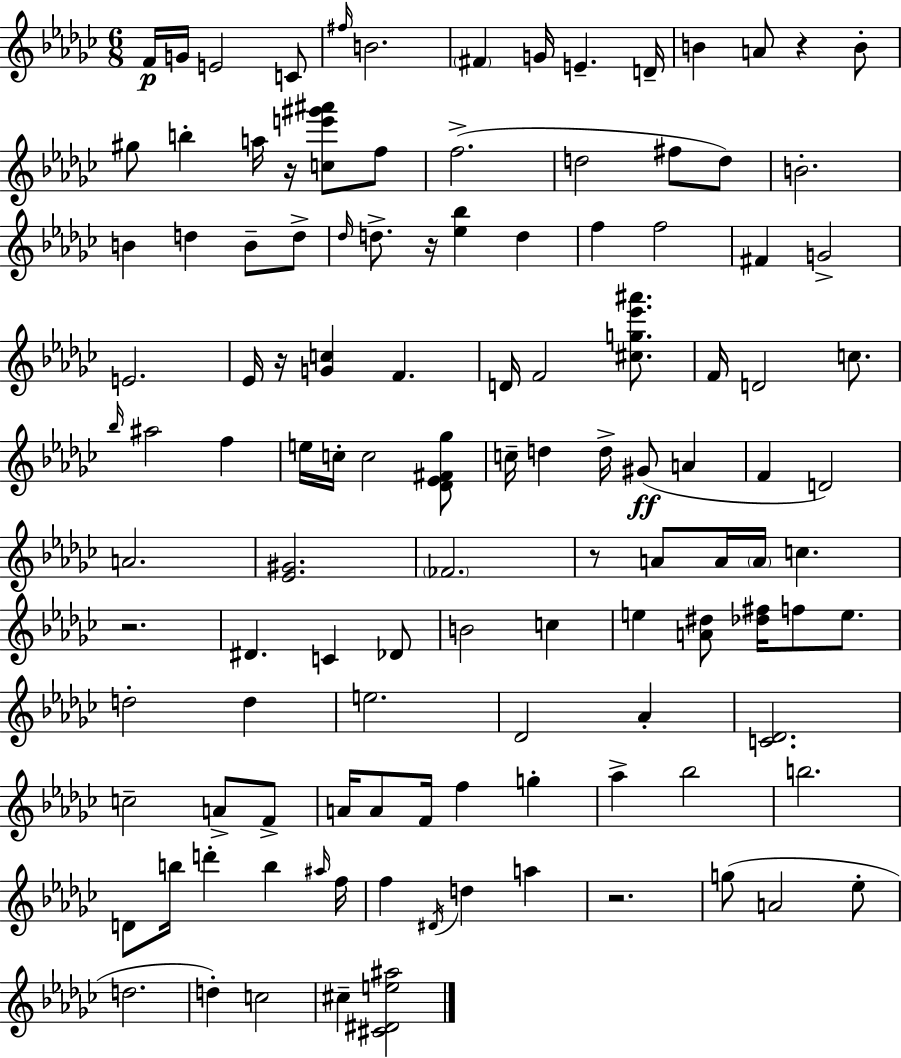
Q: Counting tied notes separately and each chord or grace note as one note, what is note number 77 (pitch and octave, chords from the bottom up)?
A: D5